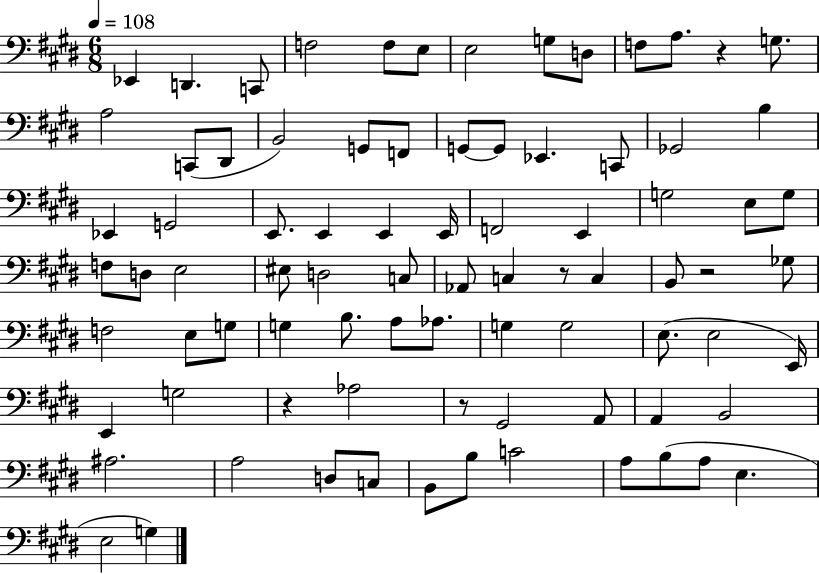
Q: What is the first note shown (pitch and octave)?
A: Eb2